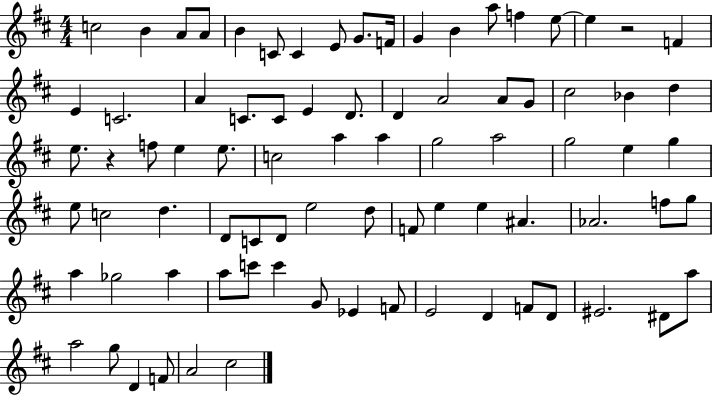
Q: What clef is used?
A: treble